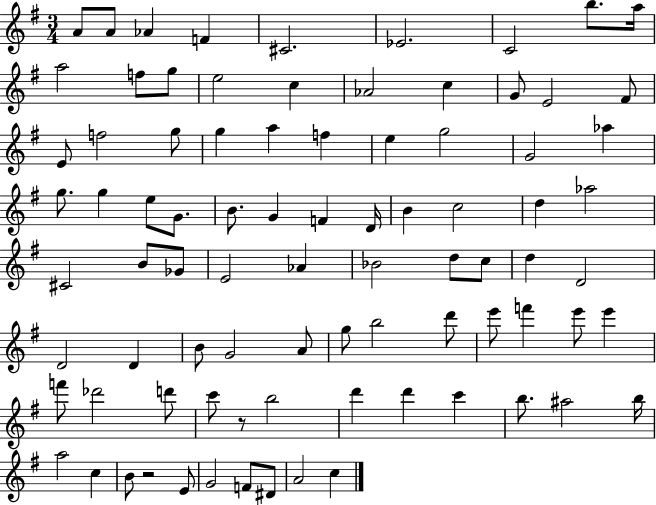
{
  \clef treble
  \numericTimeSignature
  \time 3/4
  \key g \major
  a'8 a'8 aes'4 f'4 | cis'2. | ees'2. | c'2 b''8. a''16 | \break a''2 f''8 g''8 | e''2 c''4 | aes'2 c''4 | g'8 e'2 fis'8 | \break e'8 f''2 g''8 | g''4 a''4 f''4 | e''4 g''2 | g'2 aes''4 | \break g''8. g''4 e''8 g'8. | b'8. g'4 f'4 d'16 | b'4 c''2 | d''4 aes''2 | \break cis'2 b'8 ges'8 | e'2 aes'4 | bes'2 d''8 c''8 | d''4 d'2 | \break d'2 d'4 | b'8 g'2 a'8 | g''8 b''2 d'''8 | e'''8 f'''4 e'''8 e'''4 | \break f'''8 des'''2 d'''8 | c'''8 r8 b''2 | d'''4 d'''4 c'''4 | b''8. ais''2 b''16 | \break a''2 c''4 | b'8 r2 e'8 | g'2 f'8 dis'8 | a'2 c''4 | \break \bar "|."
}